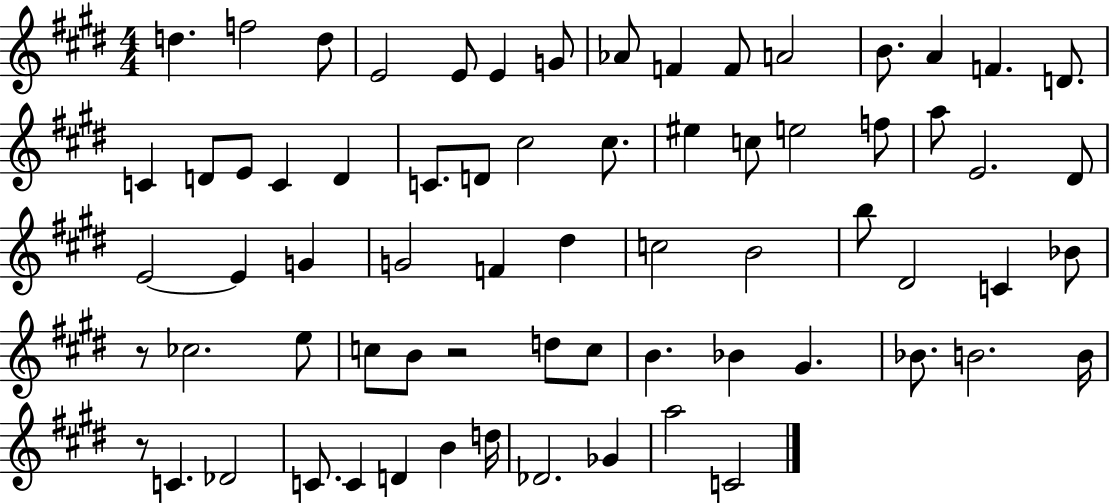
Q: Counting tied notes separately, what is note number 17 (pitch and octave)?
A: D4